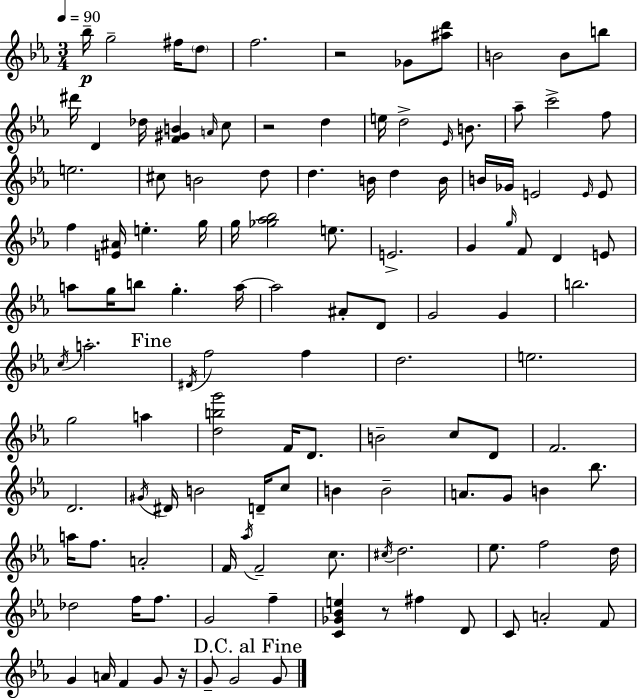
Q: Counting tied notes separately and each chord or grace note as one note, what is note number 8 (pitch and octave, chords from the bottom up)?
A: B4